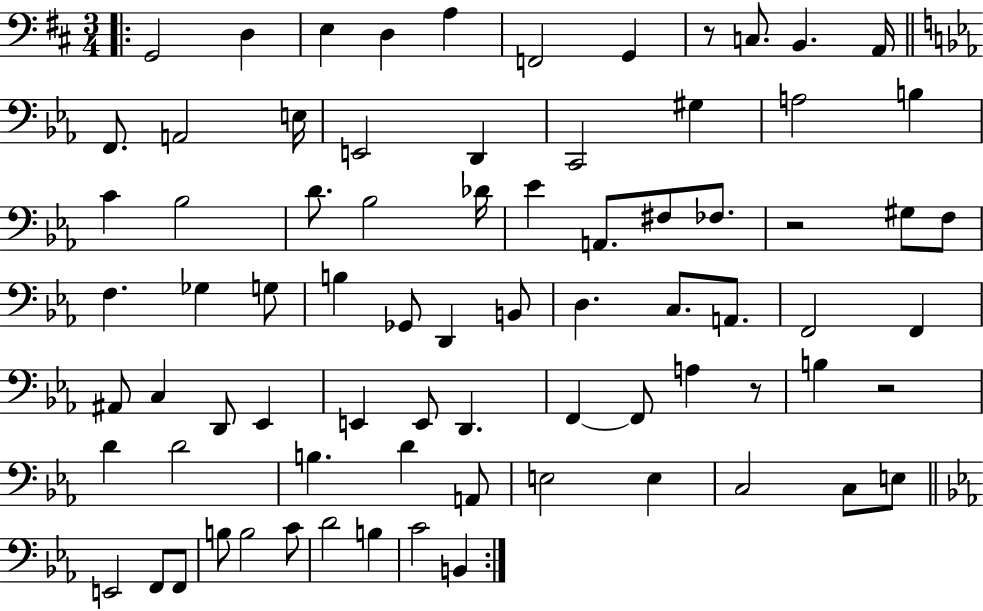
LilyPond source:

{
  \clef bass
  \numericTimeSignature
  \time 3/4
  \key d \major
  \repeat volta 2 { \bar ".|:" g,2 d4 | e4 d4 a4 | f,2 g,4 | r8 c8. b,4. a,16 | \break \bar "||" \break \key c \minor f,8. a,2 e16 | e,2 d,4 | c,2 gis4 | a2 b4 | \break c'4 bes2 | d'8. bes2 des'16 | ees'4 a,8. fis8 fes8. | r2 gis8 f8 | \break f4. ges4 g8 | b4 ges,8 d,4 b,8 | d4. c8. a,8. | f,2 f,4 | \break ais,8 c4 d,8 ees,4 | e,4 e,8 d,4. | f,4~ f,8 a4 r8 | b4 r2 | \break d'4 d'2 | b4. d'4 a,8 | e2 e4 | c2 c8 e8 | \break \bar "||" \break \key ees \major e,2 f,8 f,8 | b8 b2 c'8 | d'2 b4 | c'2 b,4 | \break }
}